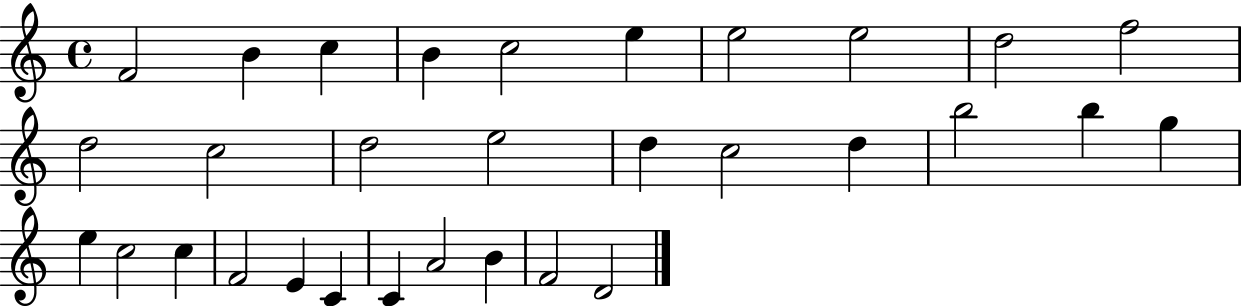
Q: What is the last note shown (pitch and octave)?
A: D4